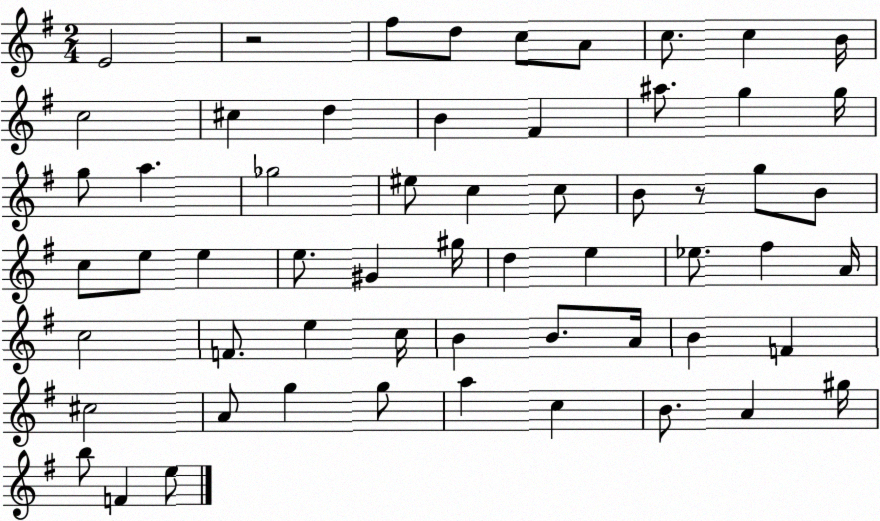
X:1
T:
M:2/4
L:1/8
K:G
E4 | z4 | f d c A | c3/2 c2 B/2 |
c4 | ^c2 d2 | B2 F2 | ^a3/2 g2 g/2 |
g a3 | _g4 | ^e c2 c | B z g B |
c e e2 | e3/2 ^G2 ^g/2 | d2 e2 | _e3/2 f2 A/2 |
c4 | =F3/2 e2 c/2 | B2 B3/2 A/2 | B2 =F2 |
^c4 | A g2 g | a2 c2 | B3/2 A2 ^g/2 |
b =F2 e |]